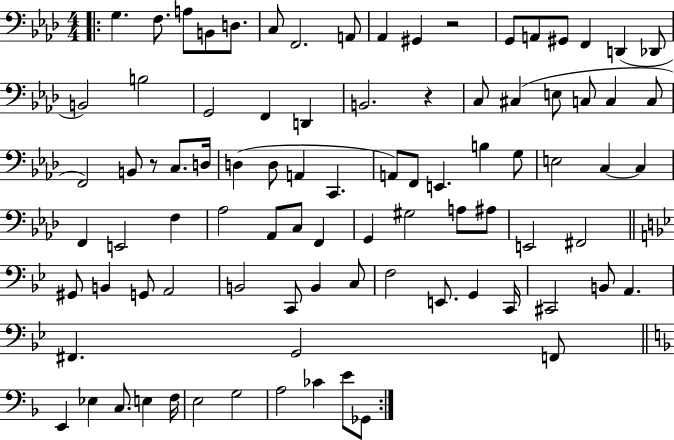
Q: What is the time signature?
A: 4/4